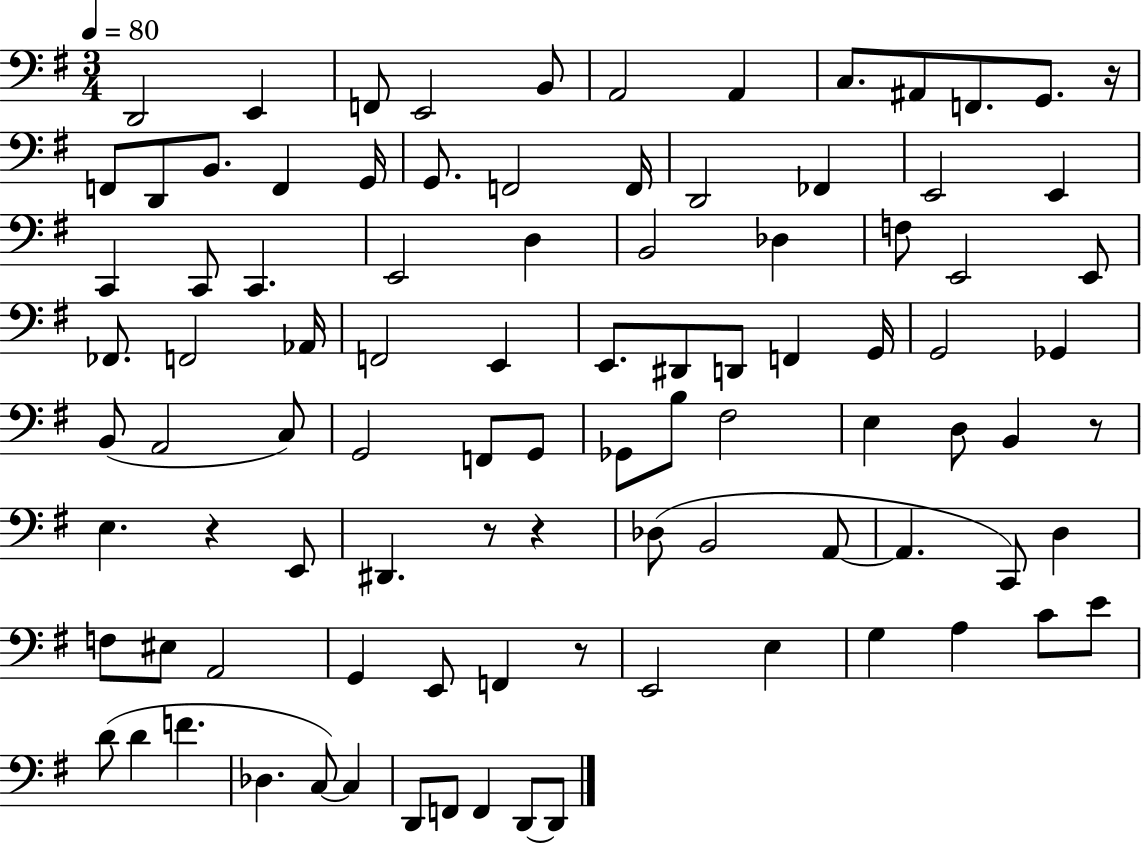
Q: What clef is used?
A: bass